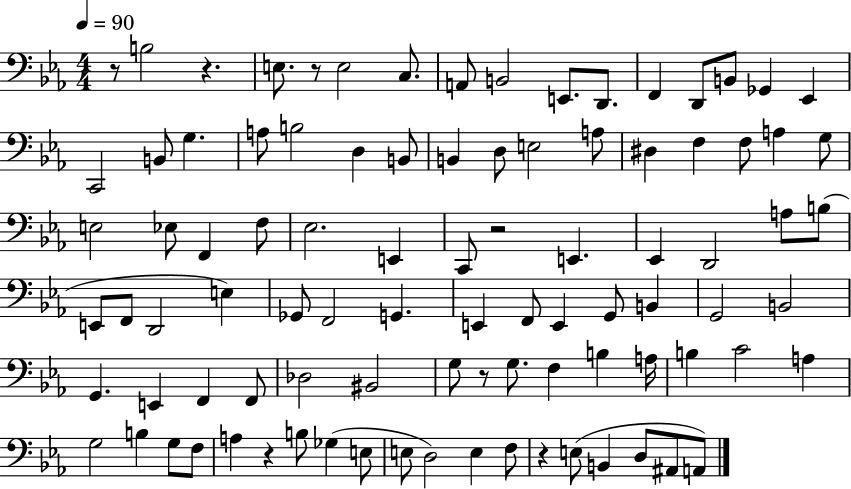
X:1
T:
M:4/4
L:1/8
Q:1/4=90
K:Eb clef=bass
z =B,4 z3 | =E,3/2 z =E,4 C,3/2 | =A,, =B,,4 =E,,3/2 D,,3/2 | F,,2 D,, =B,, _G,,2 E,,2 |
C,,4 =B,, G,3 | =A, =B,4 D,2 =B,, | =B,,2 D, =E,4 =A, | ^D,2 F,2 F, =A,2 G, |
=E,4 _E, F,,2 F, | E,6 =E,,2 | C,, z4 =E,,3 | E,,2 D,,4 =A, (=B, |
=E,, F,, D,,4 =E,2) | _G,, F,,4 =G,,3 | =E,,2 F,, =E,,2 G,, =B,,2 | G,,4 =B,,4 |
G,,3 =E,,2 F,,2 F,, | _D,4 ^B,,4 | G, z G,3/2 F,2 =B,2 =A,/2 | =B,2 C4 =A,2 |
G,4 =B,2 G, F, | =A,2 z2 =B, (_G,2 =E, | =E, D,4) =E,2 F, | z2 (=E, =B,,2 D, ^A,, =A,,) |]